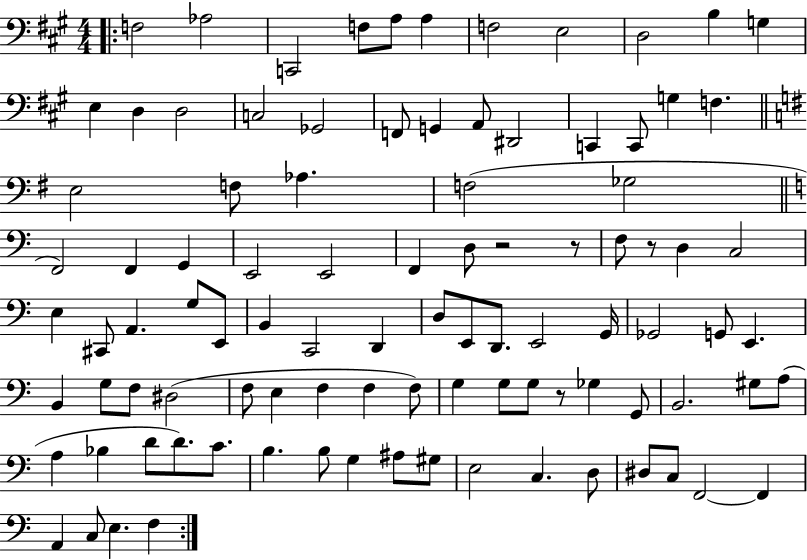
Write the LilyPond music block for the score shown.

{
  \clef bass
  \numericTimeSignature
  \time 4/4
  \key a \major
  \repeat volta 2 { \bar ".|:" f2 aes2 | c,2 f8 a8 a4 | f2 e2 | d2 b4 g4 | \break e4 d4 d2 | c2 ges,2 | f,8 g,4 a,8 dis,2 | c,4 c,8 g4 f4. | \break \bar "||" \break \key e \minor e2 f8 aes4. | f2( ges2 | \bar "||" \break \key a \minor f,2) f,4 g,4 | e,2 e,2 | f,4 d8 r2 r8 | f8 r8 d4 c2 | \break e4 cis,8 a,4. g8 e,8 | b,4 c,2 d,4 | d8 e,8 d,8. e,2 g,16 | ges,2 g,8 e,4. | \break b,4 g8 f8 dis2( | f8 e4 f4 f4 f8) | g4 g8 g8 r8 ges4 g,8 | b,2. gis8 a8( | \break a4 bes4 d'8 d'8.) c'8. | b4. b8 g4 ais8 gis8 | e2 c4. d8 | dis8 c8 f,2~ f,4 | \break a,4 c8 e4. f4 | }
}